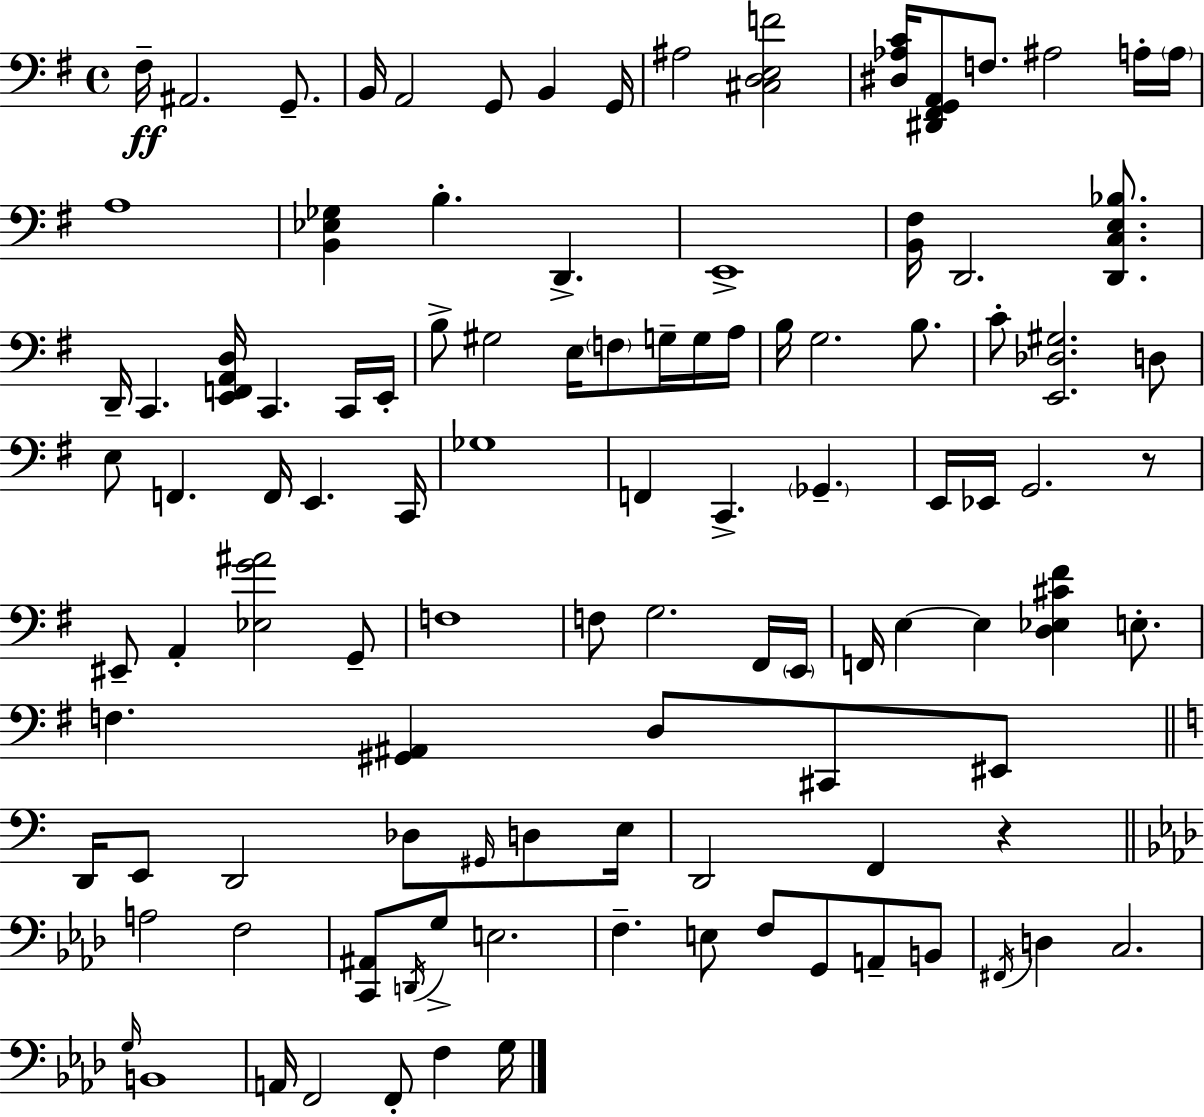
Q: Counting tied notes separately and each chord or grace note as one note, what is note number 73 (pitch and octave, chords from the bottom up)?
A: C#2